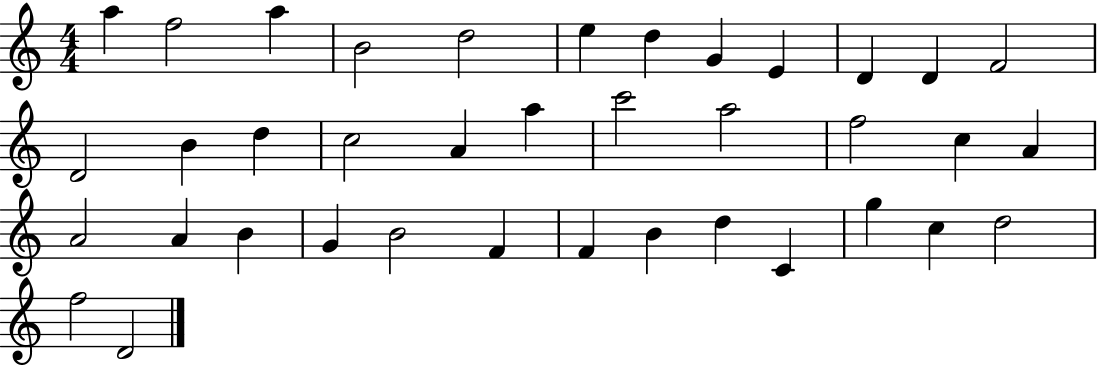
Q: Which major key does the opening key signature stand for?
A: C major